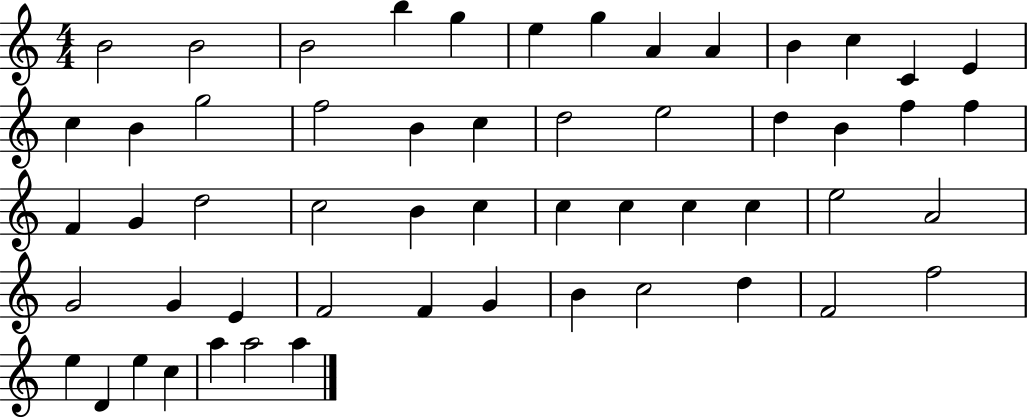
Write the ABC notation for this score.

X:1
T:
M:4/4
L:1/8
K:C
B4 B4 | B4 b2 g2 | e2 g2 A2 A2 | B2 c2 C2 E2 |
c2 B2 g4 | f4 B2 c2 | d4 e4 | d2 B2 f2 f2 |
F2 G2 d4 | c4 B2 c2 | c2 c2 c2 c2 | e4 A4 |
G4 G2 E2 | F4 F2 G2 | B2 c4 d2 | F4 f4 |
e2 D2 e2 c2 | a2 a4 a2 |]